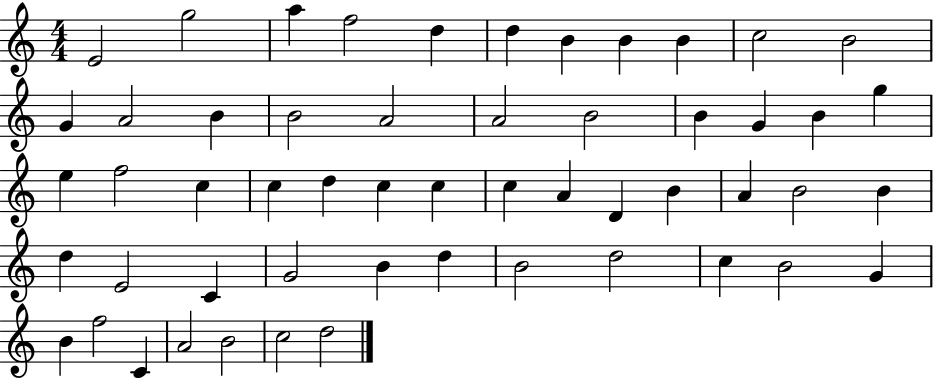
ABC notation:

X:1
T:
M:4/4
L:1/8
K:C
E4 g4 | a2 f4 d2 | d2 B2 B2 B2 | c4 B4 |
G2 A4 B2 | B4 A4 | A4 B4 | B2 G2 B2 g2 |
e2 f4 c2 | c2 d2 c2 c2 | c2 A2 D2 B2 | A2 B4 B2 |
d2 E4 C2 | G4 B2 d2 | B4 d4 | c2 B4 G2 |
B2 f4 C2 | A4 B4 | c4 d4 |]